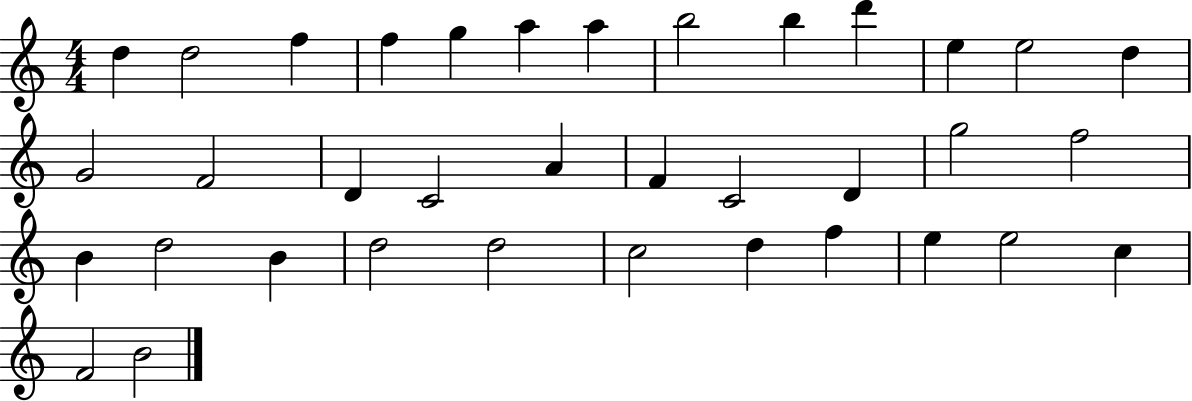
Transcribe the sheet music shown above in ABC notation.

X:1
T:
M:4/4
L:1/8
K:C
d2 d4 f2 | f2 g2 a2 a2 | b4 b2 d'2 | e2 e4 d2 |
G4 F4 | D2 C4 A2 | F2 C4 D2 | g4 f4 |
B2 d4 B2 | d4 d4 | c4 d2 f2 | e2 e4 c2 |
F4 B4 |]